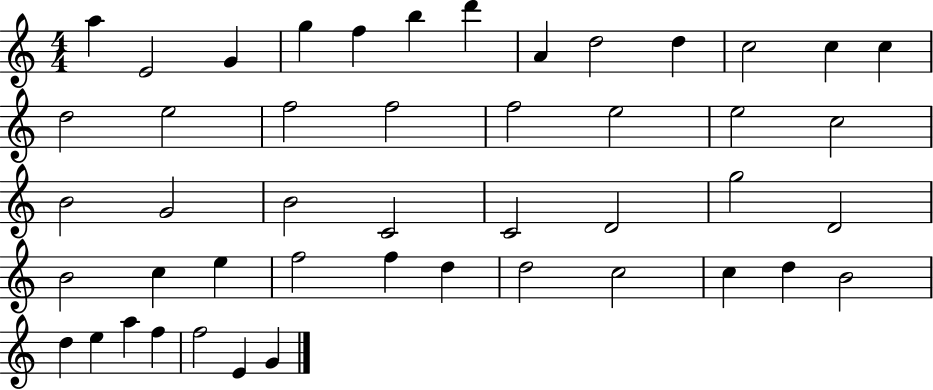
X:1
T:
M:4/4
L:1/8
K:C
a2 E4 G2 | g2 f2 b2 d'2 | A2 d4 d2 | c4 c2 c2 |
d4 e4 | f4 f4 | f4 e4 | e4 c4 |
B4 G4 | B4 C4 | C4 D4 | g4 D4 |
B4 c2 e2 | f4 f2 d2 | d4 c4 | c2 d2 B4 |
d2 e2 a2 f2 | f4 E2 G2 |]